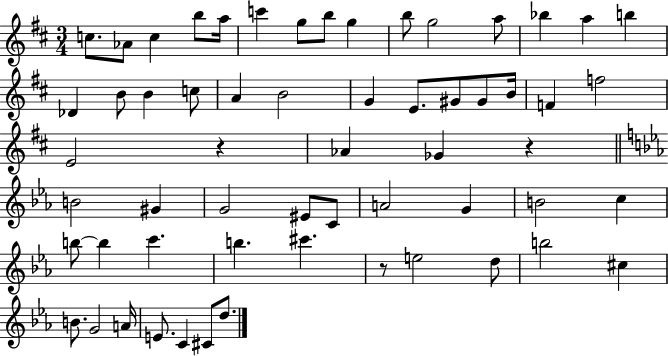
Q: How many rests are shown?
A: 3